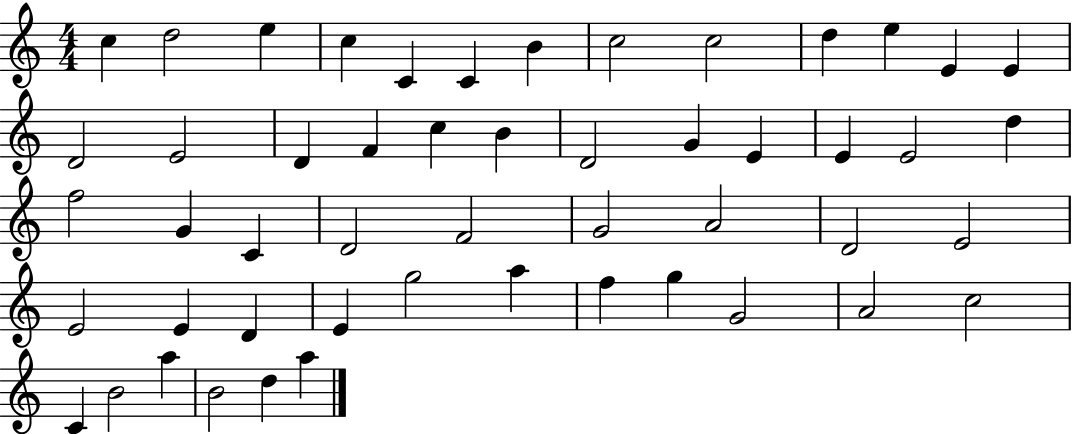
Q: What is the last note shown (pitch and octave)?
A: A5